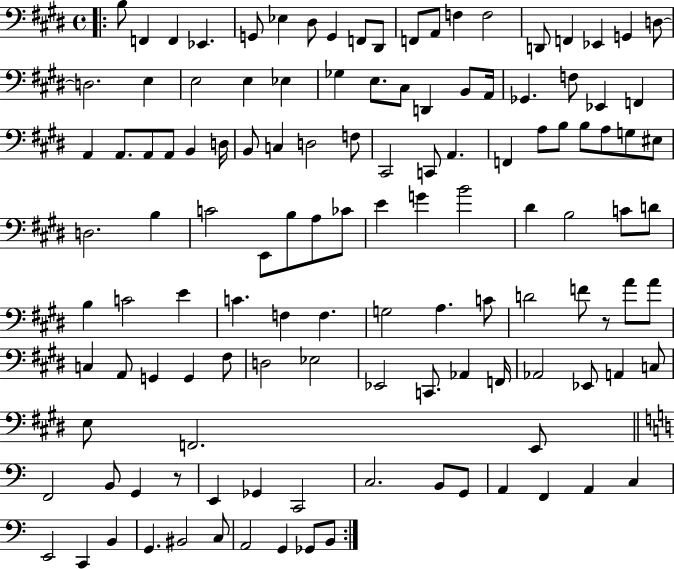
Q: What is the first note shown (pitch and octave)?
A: B3